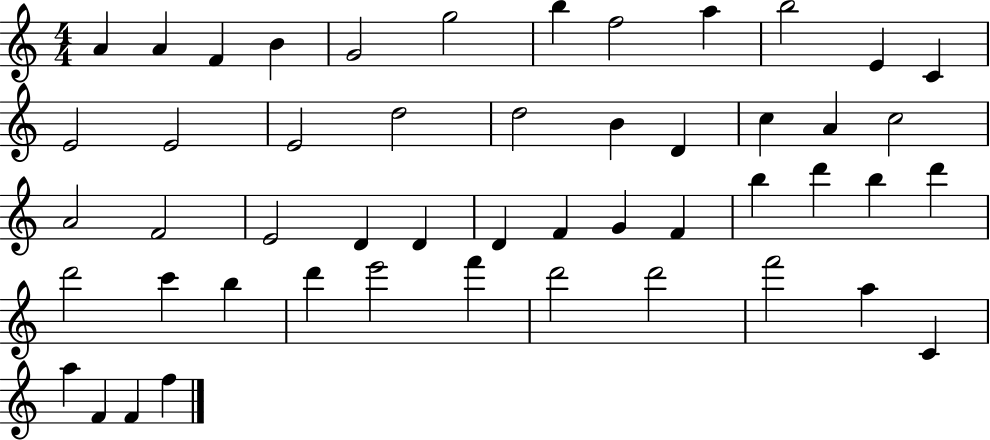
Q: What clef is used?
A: treble